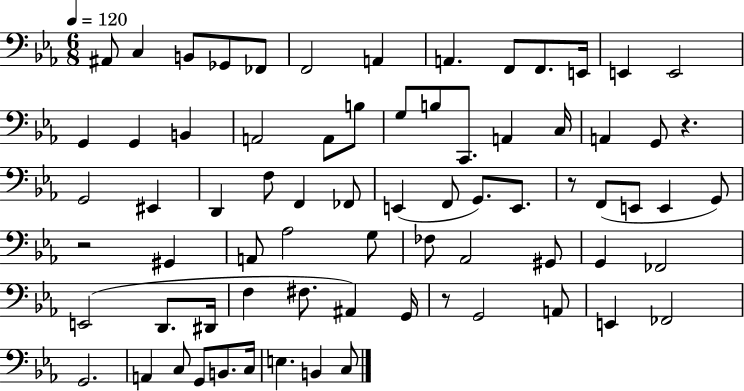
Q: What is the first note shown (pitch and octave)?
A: A#2